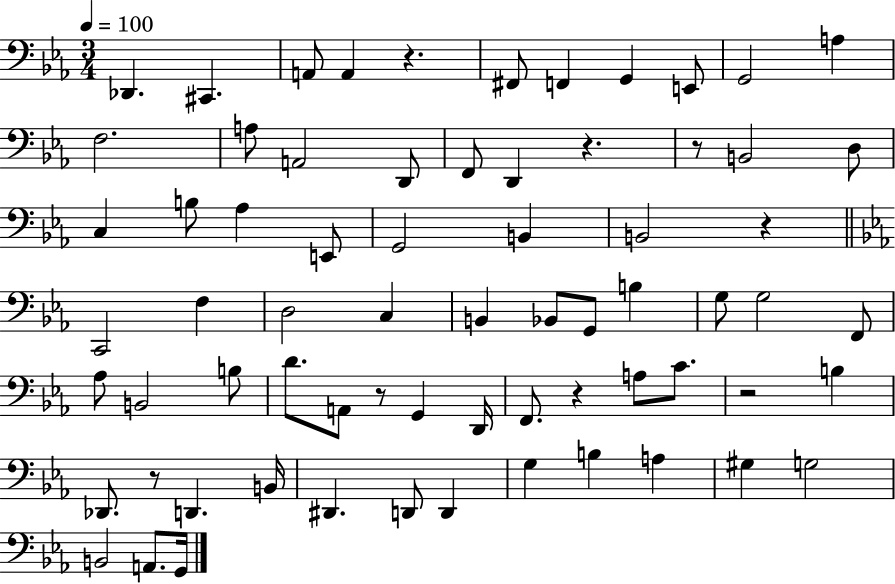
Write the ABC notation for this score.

X:1
T:
M:3/4
L:1/8
Q:1/4=100
K:Eb clef=bass
_D,,3 ^C,,3 | =A,, =A,,2 z3 | ^F,, =F,,2 G,,2 =E,, | G,,4 =A,2 |
F,6 | =A, =A,,4 D,, | F,, D,,2 z3 | z =B,,4 D, |
C,2 =B, A,2 =E,, | G,,4 =B,,2 | =B,,4 z2 ||
K:Eb clef=bass
C,,4 F,2 | D,4 C,2 | =B,,2 _B,, G,, =B,2 | G, G,4 F,, |
A, =B,,4 =B, | D3/2 =A,, z G,,2 D,,/2 | F,,3/2 z2 =A, C3/2 | z4 =B,2 |
_D,,3/2 z =D,,3 =B,,/2 | ^D,,3 =D,, =D,,2 | G,2 =B,2 =A,2 | ^G,2 =G,4 |
=B,,4 =A,,3/2 G,,/2 |]